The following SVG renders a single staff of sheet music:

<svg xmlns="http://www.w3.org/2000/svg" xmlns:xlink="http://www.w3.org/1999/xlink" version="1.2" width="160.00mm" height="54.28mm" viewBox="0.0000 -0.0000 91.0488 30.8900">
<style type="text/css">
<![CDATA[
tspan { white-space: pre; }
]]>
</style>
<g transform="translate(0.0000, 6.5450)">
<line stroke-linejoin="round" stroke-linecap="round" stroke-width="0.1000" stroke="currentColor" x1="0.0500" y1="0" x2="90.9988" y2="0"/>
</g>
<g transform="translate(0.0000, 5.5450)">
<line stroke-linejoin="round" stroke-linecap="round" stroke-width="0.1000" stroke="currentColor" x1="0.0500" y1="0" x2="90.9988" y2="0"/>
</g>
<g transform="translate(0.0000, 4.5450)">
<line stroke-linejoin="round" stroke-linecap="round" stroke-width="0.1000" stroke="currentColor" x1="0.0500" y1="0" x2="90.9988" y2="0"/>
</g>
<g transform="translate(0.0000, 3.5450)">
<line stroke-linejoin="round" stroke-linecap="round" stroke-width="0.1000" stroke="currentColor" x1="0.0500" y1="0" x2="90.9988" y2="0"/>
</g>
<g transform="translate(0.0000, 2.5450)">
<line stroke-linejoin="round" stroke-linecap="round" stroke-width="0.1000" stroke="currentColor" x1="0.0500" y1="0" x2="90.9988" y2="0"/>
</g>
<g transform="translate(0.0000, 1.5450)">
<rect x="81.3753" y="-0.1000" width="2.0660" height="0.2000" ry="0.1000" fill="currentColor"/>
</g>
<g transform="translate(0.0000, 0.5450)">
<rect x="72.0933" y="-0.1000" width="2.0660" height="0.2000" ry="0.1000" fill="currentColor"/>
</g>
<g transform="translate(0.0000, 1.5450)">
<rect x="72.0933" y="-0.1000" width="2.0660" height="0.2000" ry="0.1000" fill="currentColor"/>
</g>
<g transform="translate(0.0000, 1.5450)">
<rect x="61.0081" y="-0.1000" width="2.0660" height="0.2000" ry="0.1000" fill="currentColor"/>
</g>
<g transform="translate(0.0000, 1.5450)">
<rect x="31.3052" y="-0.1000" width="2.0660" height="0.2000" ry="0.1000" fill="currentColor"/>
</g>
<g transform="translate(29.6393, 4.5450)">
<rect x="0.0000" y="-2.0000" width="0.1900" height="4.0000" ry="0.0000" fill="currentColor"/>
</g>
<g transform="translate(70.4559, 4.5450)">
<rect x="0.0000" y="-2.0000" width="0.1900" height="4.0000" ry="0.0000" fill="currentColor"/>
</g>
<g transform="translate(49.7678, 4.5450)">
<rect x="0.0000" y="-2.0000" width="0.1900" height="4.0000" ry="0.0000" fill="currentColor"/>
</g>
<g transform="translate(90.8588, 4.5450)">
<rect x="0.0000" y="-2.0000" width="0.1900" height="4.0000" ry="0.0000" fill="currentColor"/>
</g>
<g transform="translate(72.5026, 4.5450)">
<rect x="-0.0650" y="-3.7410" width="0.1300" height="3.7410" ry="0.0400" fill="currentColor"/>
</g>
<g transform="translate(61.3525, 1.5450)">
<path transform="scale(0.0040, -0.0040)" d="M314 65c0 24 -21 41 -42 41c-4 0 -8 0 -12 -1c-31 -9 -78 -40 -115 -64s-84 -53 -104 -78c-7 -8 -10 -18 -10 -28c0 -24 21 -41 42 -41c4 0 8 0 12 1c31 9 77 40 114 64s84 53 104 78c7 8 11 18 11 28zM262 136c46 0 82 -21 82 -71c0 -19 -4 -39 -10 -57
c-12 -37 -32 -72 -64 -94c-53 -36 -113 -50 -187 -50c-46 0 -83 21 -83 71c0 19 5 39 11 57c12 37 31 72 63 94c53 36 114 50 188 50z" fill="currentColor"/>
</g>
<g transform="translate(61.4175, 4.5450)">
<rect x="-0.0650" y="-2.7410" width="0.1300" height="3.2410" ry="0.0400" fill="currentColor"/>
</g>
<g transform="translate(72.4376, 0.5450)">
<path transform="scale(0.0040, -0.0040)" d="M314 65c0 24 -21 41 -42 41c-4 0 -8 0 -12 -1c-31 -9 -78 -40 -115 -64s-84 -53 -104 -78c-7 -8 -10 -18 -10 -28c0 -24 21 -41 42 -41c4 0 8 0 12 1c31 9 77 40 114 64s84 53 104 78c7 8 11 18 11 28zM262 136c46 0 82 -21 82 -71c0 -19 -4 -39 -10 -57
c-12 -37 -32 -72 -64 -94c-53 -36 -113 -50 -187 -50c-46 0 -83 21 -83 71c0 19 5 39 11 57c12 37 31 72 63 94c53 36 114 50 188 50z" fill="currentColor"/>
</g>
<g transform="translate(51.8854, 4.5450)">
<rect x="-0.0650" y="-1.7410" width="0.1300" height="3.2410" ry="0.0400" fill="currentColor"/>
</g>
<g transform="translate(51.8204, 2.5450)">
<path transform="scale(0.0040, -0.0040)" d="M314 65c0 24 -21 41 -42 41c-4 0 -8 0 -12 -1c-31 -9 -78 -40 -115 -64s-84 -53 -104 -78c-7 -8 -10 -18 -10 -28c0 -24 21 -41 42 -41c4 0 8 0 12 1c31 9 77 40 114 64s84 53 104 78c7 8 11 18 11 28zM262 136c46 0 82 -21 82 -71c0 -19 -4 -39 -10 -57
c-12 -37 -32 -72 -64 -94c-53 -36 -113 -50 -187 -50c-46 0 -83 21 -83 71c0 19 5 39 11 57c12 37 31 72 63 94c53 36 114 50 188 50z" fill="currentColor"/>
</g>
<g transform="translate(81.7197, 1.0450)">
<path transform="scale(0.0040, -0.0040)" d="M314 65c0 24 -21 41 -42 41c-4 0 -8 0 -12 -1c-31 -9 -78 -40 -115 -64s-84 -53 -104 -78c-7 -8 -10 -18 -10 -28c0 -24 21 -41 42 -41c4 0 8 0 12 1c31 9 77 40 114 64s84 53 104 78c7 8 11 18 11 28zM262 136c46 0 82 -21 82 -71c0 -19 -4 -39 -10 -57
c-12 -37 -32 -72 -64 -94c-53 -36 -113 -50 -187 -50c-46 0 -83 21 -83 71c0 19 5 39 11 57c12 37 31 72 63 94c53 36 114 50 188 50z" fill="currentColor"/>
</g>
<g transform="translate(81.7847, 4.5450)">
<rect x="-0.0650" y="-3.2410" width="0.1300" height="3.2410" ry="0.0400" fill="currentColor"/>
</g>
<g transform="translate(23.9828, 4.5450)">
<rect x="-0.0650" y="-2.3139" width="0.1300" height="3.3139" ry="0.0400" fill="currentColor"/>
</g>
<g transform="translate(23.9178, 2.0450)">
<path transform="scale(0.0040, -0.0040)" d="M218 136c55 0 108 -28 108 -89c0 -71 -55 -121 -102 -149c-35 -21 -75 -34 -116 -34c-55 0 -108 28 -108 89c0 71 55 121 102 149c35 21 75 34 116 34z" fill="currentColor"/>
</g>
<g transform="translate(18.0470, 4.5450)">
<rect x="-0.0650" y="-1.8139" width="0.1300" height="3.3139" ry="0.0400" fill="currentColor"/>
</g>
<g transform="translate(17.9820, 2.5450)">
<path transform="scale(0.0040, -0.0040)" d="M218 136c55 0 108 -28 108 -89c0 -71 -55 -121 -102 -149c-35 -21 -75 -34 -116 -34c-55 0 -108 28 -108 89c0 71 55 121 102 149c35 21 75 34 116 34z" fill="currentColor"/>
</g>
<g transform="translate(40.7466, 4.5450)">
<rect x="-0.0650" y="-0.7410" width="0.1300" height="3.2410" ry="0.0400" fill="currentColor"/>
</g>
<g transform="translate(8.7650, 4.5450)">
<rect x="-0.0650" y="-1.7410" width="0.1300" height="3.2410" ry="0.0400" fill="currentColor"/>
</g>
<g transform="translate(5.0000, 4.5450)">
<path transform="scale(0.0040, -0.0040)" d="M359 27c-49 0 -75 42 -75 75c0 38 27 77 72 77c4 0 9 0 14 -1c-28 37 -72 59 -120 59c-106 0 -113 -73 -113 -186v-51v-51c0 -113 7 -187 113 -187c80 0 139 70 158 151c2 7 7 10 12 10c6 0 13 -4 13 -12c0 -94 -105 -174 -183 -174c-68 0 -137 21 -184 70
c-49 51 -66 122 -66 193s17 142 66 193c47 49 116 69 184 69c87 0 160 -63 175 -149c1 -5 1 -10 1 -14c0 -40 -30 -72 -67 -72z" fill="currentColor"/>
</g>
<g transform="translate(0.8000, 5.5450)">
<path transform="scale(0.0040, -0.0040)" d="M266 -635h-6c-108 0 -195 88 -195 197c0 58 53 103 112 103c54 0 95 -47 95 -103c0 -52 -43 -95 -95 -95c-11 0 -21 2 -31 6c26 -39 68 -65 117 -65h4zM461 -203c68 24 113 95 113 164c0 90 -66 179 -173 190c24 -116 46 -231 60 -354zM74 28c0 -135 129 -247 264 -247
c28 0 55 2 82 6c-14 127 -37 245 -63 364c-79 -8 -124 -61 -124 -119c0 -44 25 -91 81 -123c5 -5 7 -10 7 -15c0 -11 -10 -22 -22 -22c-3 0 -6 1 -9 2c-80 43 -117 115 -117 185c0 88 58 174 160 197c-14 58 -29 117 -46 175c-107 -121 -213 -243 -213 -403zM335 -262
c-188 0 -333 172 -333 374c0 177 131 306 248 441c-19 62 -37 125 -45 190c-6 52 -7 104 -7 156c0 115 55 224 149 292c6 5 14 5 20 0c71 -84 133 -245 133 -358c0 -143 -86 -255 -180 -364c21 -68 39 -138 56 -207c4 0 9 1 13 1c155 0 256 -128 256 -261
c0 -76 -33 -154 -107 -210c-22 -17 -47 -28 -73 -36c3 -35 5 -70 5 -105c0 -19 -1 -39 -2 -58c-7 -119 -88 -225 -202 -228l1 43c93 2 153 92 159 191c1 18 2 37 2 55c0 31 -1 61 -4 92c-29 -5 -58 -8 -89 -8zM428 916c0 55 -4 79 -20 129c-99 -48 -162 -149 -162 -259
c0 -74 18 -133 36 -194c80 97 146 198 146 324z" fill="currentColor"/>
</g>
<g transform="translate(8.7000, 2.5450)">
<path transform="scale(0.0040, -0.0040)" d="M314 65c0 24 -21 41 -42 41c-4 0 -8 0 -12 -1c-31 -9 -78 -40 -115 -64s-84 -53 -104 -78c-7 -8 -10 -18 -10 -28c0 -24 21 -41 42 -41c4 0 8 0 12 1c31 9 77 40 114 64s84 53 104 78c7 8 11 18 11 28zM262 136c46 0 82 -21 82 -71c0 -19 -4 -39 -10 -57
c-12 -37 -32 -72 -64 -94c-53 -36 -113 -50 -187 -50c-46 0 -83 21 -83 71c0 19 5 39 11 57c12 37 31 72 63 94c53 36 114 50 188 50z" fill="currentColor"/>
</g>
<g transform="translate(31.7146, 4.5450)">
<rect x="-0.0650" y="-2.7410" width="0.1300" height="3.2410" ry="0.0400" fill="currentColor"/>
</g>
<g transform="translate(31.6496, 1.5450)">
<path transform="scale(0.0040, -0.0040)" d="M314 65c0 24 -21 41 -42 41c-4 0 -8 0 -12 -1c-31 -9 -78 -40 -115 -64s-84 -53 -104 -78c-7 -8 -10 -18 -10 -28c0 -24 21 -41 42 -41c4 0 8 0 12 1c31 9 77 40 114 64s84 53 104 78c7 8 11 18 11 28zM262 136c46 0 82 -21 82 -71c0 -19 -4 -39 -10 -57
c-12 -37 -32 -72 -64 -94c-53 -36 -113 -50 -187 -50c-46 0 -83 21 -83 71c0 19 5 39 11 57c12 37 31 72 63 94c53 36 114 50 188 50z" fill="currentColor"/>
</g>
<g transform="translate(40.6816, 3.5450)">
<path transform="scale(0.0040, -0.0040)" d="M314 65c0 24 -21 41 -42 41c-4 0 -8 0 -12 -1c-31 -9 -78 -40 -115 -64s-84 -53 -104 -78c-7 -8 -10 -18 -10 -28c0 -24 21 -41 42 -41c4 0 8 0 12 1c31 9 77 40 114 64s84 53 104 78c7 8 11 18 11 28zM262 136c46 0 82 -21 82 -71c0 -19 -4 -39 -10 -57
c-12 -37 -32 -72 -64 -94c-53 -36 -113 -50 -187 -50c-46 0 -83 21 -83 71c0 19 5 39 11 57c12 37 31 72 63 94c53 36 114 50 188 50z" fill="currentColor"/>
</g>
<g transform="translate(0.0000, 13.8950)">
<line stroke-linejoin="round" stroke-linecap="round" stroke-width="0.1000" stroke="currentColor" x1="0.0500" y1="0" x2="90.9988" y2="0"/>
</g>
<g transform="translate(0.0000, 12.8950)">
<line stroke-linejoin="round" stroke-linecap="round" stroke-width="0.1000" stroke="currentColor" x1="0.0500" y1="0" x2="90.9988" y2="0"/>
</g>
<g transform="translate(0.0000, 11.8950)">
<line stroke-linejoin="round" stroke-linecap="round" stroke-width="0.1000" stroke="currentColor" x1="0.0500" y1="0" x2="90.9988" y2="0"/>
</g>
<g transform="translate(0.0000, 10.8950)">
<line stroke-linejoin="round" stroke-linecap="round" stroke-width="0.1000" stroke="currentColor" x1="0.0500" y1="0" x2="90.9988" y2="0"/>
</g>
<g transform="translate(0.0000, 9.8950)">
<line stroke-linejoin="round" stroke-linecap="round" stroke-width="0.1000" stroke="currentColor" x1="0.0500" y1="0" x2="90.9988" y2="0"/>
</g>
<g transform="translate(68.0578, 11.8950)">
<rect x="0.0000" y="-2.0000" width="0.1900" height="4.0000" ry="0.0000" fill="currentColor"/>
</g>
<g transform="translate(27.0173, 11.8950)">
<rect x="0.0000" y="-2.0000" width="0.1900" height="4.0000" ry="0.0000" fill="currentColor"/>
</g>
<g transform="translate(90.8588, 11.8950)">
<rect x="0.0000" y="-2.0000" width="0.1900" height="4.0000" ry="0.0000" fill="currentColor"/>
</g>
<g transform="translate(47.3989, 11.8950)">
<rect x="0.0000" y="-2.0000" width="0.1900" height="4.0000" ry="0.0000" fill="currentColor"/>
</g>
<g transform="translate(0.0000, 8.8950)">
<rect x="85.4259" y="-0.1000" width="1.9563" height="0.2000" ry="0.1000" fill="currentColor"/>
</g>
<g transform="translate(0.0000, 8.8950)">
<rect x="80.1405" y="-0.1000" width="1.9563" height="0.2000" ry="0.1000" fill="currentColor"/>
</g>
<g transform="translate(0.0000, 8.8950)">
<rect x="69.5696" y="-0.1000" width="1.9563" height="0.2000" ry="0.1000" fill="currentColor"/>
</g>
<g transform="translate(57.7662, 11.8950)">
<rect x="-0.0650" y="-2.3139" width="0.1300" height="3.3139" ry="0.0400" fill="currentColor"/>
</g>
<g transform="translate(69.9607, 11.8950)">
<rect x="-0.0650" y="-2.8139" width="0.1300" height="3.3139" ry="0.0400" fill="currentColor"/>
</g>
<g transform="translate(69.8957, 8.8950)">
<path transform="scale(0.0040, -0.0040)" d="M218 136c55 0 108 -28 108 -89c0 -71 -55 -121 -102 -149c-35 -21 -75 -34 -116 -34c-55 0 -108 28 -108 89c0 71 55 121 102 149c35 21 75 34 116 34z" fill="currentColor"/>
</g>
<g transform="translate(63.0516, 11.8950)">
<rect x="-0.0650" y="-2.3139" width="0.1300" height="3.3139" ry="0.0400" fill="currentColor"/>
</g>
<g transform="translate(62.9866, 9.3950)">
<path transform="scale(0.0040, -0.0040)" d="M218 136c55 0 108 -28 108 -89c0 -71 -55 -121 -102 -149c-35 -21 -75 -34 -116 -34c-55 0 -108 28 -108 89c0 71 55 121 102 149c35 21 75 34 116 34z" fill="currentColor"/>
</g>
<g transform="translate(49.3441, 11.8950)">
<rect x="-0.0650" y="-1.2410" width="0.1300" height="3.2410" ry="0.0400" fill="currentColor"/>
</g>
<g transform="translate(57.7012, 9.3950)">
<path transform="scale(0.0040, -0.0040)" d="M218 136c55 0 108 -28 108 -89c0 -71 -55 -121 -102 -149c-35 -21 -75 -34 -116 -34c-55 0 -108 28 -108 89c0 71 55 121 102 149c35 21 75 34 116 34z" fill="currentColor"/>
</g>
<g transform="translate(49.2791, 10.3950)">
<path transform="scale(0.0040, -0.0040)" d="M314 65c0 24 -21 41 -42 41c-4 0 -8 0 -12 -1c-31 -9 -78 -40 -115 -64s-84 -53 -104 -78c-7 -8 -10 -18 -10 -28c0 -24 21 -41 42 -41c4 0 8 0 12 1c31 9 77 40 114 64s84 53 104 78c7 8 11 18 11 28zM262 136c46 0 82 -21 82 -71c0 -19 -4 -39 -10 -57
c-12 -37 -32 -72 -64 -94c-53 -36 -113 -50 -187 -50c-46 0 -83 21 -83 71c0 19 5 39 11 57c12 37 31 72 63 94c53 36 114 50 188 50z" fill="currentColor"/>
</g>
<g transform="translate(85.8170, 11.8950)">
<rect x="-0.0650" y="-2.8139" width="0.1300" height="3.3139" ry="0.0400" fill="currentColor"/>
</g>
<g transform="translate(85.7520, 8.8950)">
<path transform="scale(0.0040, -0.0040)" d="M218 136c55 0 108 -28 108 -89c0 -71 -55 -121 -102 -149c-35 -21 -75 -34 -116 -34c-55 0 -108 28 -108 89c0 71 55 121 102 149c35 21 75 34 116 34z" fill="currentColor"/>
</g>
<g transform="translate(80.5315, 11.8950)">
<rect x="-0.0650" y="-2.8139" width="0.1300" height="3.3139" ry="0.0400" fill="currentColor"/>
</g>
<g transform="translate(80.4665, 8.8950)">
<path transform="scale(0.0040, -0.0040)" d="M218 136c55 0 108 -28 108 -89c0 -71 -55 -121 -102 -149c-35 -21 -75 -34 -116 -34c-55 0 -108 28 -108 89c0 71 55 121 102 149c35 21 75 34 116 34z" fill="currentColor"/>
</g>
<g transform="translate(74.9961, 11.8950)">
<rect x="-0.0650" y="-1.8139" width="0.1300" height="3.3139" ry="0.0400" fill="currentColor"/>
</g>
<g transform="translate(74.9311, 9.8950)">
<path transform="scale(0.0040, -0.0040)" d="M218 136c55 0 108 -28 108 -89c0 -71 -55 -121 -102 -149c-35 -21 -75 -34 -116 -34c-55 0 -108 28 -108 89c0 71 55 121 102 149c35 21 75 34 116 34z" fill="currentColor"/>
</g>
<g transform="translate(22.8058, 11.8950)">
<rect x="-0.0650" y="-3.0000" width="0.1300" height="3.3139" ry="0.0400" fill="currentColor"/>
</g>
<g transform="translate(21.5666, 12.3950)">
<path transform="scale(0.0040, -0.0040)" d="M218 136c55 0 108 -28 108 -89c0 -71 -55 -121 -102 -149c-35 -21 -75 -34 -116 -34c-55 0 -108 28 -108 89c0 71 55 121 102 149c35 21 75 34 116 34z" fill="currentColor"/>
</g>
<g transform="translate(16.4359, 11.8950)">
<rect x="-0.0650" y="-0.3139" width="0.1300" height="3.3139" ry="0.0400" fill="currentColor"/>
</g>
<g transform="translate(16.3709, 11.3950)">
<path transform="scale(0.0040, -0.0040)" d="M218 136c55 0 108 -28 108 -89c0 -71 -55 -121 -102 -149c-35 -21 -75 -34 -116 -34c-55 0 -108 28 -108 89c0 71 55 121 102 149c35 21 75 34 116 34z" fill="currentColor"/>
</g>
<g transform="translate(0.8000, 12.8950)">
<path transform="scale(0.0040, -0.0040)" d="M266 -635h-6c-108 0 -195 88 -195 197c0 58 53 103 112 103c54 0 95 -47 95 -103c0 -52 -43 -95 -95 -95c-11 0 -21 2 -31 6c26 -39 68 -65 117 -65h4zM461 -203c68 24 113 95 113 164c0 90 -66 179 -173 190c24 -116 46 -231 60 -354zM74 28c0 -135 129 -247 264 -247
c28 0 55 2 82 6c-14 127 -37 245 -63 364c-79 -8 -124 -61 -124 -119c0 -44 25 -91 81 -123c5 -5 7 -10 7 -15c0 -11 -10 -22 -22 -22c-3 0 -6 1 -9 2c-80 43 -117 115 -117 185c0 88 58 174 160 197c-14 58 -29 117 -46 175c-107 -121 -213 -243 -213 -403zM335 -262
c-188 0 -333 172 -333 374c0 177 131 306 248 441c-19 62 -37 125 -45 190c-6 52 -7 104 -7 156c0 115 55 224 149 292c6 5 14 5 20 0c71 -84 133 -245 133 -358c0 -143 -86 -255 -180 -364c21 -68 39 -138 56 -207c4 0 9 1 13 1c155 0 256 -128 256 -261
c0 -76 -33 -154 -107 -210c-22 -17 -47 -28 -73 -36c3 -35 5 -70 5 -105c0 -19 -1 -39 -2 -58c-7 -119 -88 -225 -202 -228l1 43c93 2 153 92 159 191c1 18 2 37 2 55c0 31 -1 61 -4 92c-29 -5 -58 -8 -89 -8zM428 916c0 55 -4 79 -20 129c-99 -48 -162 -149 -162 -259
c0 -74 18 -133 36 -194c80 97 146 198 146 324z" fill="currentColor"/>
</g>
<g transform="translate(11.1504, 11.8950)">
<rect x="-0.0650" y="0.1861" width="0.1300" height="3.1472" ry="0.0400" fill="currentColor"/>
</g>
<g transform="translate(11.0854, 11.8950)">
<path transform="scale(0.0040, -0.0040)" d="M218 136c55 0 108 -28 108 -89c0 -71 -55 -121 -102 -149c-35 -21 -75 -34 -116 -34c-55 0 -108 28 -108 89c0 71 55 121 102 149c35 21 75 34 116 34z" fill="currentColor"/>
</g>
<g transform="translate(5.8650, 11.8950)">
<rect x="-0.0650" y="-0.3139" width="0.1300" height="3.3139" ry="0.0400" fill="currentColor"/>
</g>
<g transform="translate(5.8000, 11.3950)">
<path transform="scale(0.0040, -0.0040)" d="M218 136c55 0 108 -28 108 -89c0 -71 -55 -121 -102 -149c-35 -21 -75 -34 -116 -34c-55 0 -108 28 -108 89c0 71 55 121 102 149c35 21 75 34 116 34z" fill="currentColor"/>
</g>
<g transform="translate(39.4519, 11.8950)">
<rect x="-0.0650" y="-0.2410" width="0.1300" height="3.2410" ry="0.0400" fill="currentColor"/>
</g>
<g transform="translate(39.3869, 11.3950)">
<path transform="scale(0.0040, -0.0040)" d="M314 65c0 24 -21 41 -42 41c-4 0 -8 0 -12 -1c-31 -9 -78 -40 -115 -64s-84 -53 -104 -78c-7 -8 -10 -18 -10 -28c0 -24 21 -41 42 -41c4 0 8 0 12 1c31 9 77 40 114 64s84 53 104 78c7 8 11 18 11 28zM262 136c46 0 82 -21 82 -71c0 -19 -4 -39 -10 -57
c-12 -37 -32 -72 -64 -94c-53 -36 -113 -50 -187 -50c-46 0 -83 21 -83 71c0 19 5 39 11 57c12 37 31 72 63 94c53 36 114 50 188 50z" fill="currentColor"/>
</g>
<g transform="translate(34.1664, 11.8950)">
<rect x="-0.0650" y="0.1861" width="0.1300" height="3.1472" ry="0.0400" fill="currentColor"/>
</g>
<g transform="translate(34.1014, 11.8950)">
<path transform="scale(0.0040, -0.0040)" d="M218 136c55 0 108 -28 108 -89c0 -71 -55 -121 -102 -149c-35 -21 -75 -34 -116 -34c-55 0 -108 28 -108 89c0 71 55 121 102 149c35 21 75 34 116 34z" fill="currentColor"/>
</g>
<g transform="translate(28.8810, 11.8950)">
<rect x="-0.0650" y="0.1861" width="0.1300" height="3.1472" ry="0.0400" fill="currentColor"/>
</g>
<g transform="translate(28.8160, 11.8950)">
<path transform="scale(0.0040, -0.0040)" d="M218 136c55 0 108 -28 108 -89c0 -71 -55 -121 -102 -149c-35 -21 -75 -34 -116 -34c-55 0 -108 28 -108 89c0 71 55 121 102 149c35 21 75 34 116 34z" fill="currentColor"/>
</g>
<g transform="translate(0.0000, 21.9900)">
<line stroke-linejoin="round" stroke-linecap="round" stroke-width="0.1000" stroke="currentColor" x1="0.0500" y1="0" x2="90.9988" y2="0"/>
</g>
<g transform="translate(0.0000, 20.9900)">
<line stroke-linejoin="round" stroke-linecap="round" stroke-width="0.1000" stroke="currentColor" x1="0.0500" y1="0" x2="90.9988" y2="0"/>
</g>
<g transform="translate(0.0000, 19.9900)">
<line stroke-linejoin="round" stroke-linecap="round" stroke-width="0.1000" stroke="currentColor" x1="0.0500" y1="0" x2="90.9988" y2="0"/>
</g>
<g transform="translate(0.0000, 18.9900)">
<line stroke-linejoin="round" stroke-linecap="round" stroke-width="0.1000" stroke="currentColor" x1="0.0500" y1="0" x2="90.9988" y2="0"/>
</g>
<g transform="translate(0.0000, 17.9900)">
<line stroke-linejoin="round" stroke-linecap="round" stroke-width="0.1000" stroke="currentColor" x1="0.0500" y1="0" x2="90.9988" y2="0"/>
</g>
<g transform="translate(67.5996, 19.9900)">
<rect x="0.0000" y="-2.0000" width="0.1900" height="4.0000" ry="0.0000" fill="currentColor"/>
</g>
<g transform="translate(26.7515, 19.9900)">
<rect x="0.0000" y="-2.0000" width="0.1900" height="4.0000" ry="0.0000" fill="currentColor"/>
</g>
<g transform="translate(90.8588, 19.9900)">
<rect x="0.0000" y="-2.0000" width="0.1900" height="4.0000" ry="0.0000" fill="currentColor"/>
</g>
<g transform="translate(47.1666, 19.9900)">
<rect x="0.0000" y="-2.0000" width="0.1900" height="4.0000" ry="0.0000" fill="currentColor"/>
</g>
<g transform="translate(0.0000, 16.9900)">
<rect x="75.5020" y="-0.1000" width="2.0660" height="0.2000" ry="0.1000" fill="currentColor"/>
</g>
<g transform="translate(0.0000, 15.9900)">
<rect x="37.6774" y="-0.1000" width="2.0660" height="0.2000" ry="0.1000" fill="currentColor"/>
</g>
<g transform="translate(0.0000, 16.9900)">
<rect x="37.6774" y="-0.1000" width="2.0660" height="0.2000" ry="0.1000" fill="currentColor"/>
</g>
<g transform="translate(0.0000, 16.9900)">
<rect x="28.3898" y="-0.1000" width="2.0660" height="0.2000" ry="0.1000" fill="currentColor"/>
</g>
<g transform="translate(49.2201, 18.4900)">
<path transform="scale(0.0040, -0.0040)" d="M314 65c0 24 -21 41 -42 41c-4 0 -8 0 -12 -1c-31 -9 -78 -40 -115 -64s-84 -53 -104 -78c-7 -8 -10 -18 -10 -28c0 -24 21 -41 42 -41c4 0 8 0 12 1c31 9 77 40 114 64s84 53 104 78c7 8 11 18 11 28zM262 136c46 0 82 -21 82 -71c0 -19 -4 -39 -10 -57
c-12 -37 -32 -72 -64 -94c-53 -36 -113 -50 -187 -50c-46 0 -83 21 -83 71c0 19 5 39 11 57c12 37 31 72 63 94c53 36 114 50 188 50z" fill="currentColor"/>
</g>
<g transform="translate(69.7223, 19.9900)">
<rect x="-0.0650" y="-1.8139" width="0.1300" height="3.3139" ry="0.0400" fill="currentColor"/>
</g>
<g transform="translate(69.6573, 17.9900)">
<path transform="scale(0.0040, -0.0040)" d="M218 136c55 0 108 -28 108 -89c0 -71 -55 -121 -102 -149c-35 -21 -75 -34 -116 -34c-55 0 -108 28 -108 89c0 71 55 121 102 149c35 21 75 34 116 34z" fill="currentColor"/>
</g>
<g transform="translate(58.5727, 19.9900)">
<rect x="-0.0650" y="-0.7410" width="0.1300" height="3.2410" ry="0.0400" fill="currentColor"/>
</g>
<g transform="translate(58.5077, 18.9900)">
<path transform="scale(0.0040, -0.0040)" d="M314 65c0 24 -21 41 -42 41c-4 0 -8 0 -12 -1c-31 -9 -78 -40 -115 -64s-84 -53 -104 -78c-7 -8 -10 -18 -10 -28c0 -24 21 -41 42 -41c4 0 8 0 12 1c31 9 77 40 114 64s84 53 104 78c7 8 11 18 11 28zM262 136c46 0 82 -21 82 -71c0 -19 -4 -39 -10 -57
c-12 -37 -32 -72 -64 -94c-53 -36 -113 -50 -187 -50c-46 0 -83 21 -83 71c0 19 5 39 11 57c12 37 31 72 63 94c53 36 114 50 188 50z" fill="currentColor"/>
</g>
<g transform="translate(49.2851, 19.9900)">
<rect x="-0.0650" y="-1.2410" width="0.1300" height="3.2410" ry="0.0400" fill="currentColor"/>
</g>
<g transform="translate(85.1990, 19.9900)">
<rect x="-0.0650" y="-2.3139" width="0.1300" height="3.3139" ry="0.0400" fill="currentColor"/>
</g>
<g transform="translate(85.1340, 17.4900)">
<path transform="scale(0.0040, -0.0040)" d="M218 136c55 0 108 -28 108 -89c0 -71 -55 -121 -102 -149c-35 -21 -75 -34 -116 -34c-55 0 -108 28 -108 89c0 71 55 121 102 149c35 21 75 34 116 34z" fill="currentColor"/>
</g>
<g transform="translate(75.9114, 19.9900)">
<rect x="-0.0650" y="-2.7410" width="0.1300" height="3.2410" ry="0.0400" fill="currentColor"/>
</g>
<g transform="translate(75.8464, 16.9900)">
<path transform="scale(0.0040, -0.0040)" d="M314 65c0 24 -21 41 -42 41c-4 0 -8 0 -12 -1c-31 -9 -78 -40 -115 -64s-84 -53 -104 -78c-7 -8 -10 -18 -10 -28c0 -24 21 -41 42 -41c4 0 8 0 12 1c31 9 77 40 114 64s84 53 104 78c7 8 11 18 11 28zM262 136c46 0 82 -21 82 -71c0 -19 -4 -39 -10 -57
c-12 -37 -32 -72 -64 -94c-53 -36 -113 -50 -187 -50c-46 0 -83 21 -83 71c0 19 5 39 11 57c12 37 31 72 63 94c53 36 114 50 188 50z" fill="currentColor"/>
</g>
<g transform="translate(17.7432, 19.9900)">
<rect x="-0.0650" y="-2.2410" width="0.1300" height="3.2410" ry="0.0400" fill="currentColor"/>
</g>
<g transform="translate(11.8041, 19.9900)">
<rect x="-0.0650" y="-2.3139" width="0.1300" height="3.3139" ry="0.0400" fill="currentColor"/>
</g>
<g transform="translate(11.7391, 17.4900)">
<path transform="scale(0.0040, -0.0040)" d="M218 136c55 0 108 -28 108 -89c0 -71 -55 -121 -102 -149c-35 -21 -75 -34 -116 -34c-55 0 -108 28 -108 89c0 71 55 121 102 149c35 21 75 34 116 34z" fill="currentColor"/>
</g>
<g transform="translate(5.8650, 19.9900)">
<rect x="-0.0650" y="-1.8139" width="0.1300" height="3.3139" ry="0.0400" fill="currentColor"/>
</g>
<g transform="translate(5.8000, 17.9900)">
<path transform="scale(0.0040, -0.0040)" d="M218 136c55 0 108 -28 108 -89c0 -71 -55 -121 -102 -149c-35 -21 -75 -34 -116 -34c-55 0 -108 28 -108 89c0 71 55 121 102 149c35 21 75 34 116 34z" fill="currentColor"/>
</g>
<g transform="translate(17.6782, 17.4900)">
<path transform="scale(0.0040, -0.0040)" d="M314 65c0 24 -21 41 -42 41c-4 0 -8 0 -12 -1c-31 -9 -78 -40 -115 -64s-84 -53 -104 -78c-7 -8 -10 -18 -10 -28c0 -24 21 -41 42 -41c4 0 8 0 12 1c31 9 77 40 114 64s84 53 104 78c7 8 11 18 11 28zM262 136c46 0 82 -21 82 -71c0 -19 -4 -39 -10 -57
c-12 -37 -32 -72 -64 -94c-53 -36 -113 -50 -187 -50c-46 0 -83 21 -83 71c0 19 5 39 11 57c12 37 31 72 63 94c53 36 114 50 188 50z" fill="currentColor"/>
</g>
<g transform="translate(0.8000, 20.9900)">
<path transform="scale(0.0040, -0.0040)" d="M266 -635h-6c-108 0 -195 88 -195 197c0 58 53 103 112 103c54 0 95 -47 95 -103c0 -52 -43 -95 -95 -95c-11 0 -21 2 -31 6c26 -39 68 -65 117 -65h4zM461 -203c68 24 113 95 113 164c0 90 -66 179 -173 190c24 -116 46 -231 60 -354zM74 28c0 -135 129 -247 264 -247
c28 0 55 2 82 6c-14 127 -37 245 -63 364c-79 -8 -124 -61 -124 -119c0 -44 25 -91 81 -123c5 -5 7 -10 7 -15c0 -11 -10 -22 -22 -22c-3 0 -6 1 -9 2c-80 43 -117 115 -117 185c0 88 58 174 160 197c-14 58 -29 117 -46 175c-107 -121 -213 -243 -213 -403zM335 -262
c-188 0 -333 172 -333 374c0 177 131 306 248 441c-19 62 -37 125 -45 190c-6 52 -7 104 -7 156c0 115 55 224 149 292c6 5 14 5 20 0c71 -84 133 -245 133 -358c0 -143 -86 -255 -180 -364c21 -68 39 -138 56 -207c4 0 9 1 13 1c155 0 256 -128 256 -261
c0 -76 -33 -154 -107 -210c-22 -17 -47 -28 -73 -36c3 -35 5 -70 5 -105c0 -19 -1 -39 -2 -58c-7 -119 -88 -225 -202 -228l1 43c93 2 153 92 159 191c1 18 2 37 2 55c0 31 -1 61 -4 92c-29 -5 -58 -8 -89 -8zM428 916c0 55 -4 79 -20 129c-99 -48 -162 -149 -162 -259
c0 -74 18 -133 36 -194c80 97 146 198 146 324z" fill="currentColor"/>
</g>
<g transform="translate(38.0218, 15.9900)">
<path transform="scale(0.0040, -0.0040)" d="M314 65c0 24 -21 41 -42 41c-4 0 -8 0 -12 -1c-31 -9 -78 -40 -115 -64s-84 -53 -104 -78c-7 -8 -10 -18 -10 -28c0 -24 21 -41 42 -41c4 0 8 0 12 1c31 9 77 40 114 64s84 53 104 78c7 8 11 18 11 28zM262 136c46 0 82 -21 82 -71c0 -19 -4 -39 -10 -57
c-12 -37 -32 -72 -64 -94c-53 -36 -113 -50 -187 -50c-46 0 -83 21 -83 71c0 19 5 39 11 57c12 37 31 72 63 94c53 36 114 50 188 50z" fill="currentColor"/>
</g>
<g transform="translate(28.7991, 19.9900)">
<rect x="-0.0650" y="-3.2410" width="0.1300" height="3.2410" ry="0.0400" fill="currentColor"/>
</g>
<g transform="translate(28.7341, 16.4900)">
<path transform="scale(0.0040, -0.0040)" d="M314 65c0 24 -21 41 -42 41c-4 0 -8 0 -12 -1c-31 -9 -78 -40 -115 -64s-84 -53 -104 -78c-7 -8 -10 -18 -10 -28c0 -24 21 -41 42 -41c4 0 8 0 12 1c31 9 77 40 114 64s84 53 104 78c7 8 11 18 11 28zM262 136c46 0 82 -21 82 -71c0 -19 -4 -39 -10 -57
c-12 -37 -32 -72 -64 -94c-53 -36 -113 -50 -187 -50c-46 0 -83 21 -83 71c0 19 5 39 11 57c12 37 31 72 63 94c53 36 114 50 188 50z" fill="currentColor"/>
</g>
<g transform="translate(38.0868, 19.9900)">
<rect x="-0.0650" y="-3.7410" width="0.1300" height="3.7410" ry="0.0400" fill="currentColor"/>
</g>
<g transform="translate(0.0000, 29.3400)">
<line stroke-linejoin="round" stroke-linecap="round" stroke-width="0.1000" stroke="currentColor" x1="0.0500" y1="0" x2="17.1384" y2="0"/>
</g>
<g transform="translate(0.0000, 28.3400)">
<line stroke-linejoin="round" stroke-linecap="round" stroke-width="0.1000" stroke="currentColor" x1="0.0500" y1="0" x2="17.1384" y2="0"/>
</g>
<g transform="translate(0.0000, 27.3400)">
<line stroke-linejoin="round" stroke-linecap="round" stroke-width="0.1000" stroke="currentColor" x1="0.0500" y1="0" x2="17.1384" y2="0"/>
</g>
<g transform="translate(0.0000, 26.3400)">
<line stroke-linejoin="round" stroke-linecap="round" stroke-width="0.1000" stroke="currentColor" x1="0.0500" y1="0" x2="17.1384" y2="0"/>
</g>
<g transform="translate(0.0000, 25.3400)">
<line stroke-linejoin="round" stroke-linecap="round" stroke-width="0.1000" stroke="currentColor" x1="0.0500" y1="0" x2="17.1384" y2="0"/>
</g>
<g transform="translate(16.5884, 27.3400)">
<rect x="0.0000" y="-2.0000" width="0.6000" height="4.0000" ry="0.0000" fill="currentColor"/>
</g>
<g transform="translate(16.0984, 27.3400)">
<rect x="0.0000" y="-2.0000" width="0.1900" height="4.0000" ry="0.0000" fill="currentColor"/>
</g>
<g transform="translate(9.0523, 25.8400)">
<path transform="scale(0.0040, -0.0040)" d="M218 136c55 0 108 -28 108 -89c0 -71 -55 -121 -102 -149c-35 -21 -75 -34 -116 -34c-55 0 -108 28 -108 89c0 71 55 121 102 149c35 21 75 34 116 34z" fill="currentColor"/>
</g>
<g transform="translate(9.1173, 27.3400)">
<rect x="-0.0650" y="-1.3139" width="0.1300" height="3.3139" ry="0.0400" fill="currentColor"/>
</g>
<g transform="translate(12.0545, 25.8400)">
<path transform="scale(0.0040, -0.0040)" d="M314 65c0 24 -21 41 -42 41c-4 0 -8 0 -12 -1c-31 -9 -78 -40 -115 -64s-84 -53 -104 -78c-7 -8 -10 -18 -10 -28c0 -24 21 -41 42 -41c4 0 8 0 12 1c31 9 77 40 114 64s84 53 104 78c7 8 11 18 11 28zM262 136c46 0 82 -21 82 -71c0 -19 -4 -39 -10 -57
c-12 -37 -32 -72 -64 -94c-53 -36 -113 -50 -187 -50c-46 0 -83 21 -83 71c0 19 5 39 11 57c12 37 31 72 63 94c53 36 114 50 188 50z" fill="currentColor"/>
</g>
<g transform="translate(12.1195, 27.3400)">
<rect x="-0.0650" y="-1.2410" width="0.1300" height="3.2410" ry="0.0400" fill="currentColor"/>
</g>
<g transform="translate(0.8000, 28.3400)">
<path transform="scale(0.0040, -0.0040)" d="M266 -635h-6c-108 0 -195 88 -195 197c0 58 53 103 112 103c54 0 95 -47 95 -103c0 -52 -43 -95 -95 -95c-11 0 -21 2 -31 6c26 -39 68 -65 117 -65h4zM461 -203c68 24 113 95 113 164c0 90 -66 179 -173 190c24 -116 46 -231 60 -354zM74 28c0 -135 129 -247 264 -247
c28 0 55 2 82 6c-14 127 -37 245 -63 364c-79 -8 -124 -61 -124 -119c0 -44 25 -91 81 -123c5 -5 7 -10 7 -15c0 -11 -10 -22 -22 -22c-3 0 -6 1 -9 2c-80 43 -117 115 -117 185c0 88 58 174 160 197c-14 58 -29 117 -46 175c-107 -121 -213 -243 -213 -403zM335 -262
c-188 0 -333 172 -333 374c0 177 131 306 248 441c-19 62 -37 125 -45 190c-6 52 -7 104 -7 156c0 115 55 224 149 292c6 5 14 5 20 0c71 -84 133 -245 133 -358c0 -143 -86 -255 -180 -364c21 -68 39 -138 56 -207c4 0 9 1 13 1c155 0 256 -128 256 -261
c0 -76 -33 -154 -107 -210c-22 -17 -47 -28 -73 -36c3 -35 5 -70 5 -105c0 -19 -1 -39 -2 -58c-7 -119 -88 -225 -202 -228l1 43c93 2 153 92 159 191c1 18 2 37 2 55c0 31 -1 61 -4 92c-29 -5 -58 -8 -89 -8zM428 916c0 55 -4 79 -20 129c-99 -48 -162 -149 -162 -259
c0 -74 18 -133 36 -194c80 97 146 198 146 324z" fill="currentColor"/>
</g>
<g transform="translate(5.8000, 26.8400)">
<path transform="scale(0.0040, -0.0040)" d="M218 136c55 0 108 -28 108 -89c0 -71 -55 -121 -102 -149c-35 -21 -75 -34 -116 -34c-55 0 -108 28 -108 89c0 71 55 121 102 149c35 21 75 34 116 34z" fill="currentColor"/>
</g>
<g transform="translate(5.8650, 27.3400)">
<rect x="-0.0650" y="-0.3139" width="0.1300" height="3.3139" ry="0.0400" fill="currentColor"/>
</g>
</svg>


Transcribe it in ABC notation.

X:1
T:
M:C
L:1/8
K:C
f4 f2 g2 | a4 d4 | f4 a4 | c'4 b4 |
c2 B2 c2 A2 | B2 B2 c4 | e4 g2 g2 | a2 f2 a2 a2 |
f2 g2 g4 | b4 c'4 | e4 d4 | f2 a4 g2 |
c2 e2 e4 |]